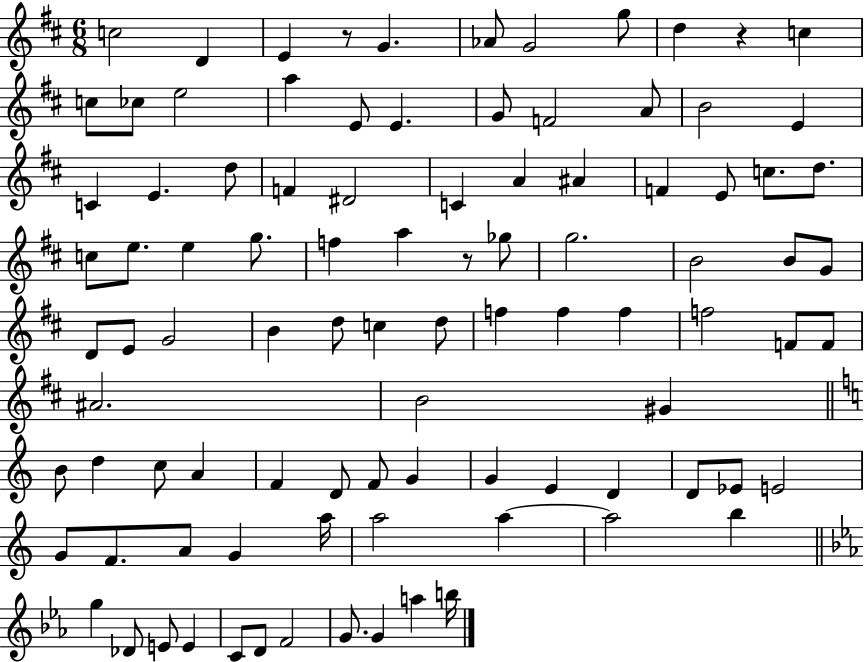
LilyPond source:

{
  \clef treble
  \numericTimeSignature
  \time 6/8
  \key d \major
  c''2 d'4 | e'4 r8 g'4. | aes'8 g'2 g''8 | d''4 r4 c''4 | \break c''8 ces''8 e''2 | a''4 e'8 e'4. | g'8 f'2 a'8 | b'2 e'4 | \break c'4 e'4. d''8 | f'4 dis'2 | c'4 a'4 ais'4 | f'4 e'8 c''8. d''8. | \break c''8 e''8. e''4 g''8. | f''4 a''4 r8 ges''8 | g''2. | b'2 b'8 g'8 | \break d'8 e'8 g'2 | b'4 d''8 c''4 d''8 | f''4 f''4 f''4 | f''2 f'8 f'8 | \break ais'2. | b'2 gis'4 | \bar "||" \break \key c \major b'8 d''4 c''8 a'4 | f'4 d'8 f'8 g'4 | g'4 e'4 d'4 | d'8 ees'8 e'2 | \break g'8 f'8. a'8 g'4 a''16 | a''2 a''4~ | a''2 b''4 | \bar "||" \break \key c \minor g''4 des'8 e'8 e'4 | c'8 d'8 f'2 | g'8. g'4 a''4 b''16 | \bar "|."
}